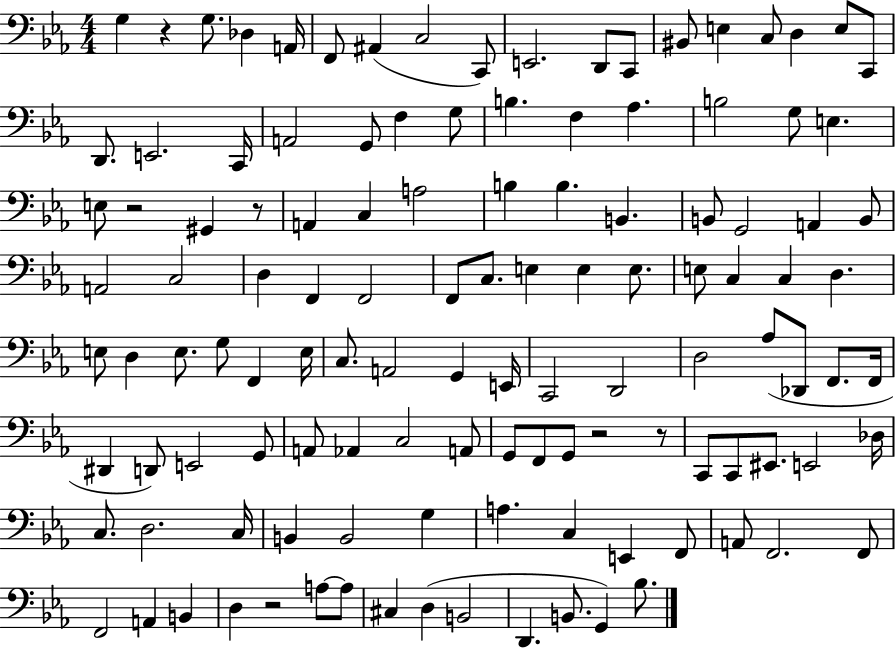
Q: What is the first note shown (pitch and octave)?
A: G3